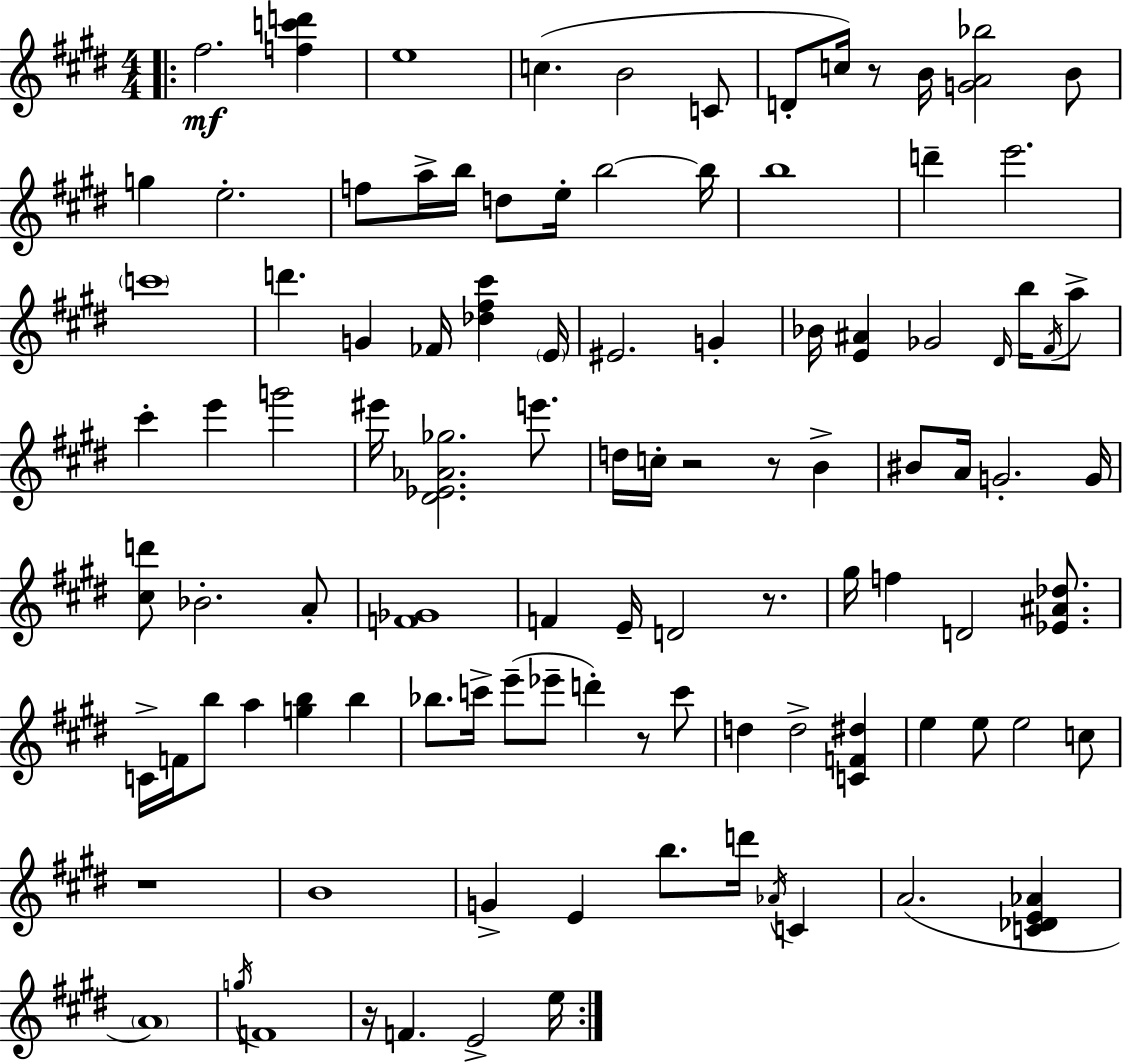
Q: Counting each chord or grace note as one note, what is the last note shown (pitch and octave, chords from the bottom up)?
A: E5